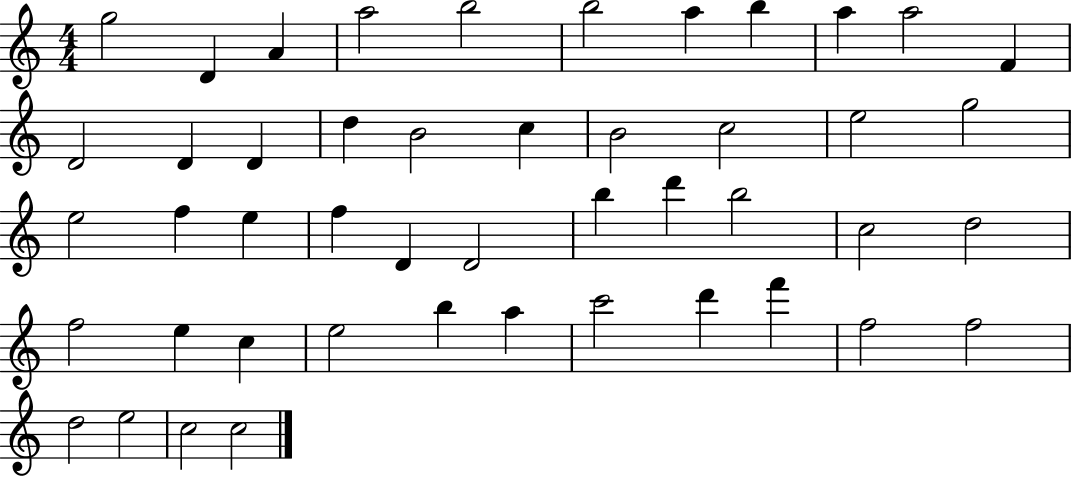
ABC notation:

X:1
T:
M:4/4
L:1/8
K:C
g4 D2 A2 | a4 b4 | b4 a2 b2 | a2 a4 F2 |
D4 D2 D2 | d2 B4 c2 | B4 c4 | e4 g4 |
e4 f2 e2 | f2 D2 D4 | b2 d'2 b4 | c4 d4 |
f4 e2 c2 | e4 b2 a2 | c'4 d'2 f'2 | f4 f4 |
d4 e4 | c4 c4 |]